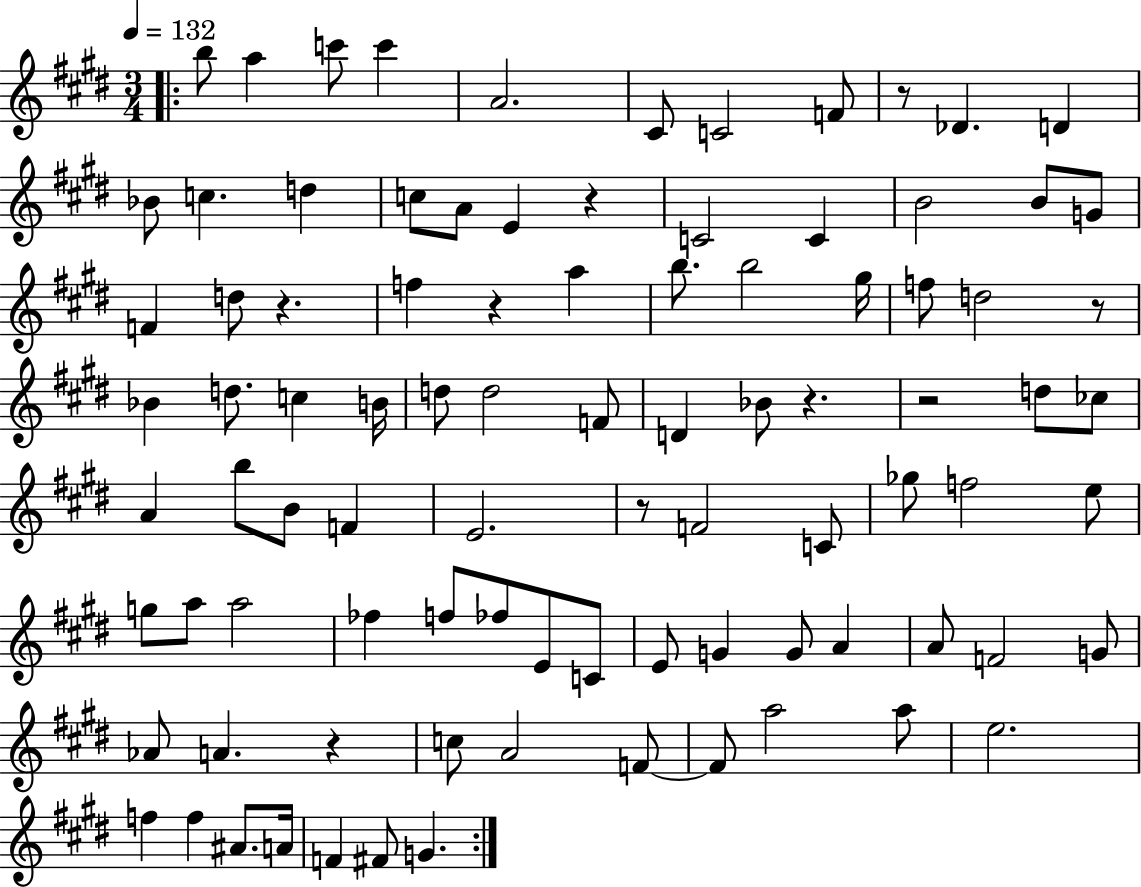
B5/e A5/q C6/e C6/q A4/h. C#4/e C4/h F4/e R/e Db4/q. D4/q Bb4/e C5/q. D5/q C5/e A4/e E4/q R/q C4/h C4/q B4/h B4/e G4/e F4/q D5/e R/q. F5/q R/q A5/q B5/e. B5/h G#5/s F5/e D5/h R/e Bb4/q D5/e. C5/q B4/s D5/e D5/h F4/e D4/q Bb4/e R/q. R/h D5/e Cb5/e A4/q B5/e B4/e F4/q E4/h. R/e F4/h C4/e Gb5/e F5/h E5/e G5/e A5/e A5/h Fb5/q F5/e Fb5/e E4/e C4/e E4/e G4/q G4/e A4/q A4/e F4/h G4/e Ab4/e A4/q. R/q C5/e A4/h F4/e F4/e A5/h A5/e E5/h. F5/q F5/q A#4/e. A4/s F4/q F#4/e G4/q.